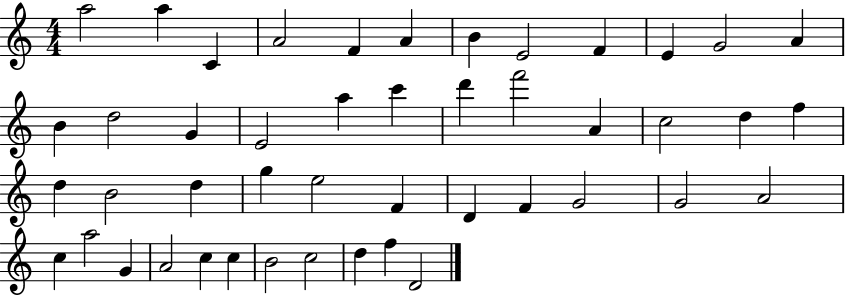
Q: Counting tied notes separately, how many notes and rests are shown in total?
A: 46